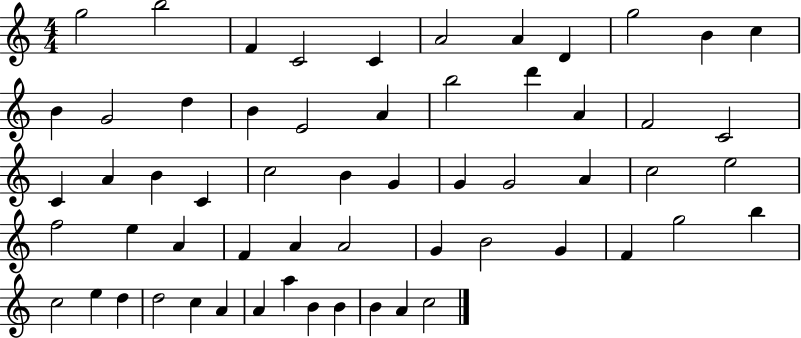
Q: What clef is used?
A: treble